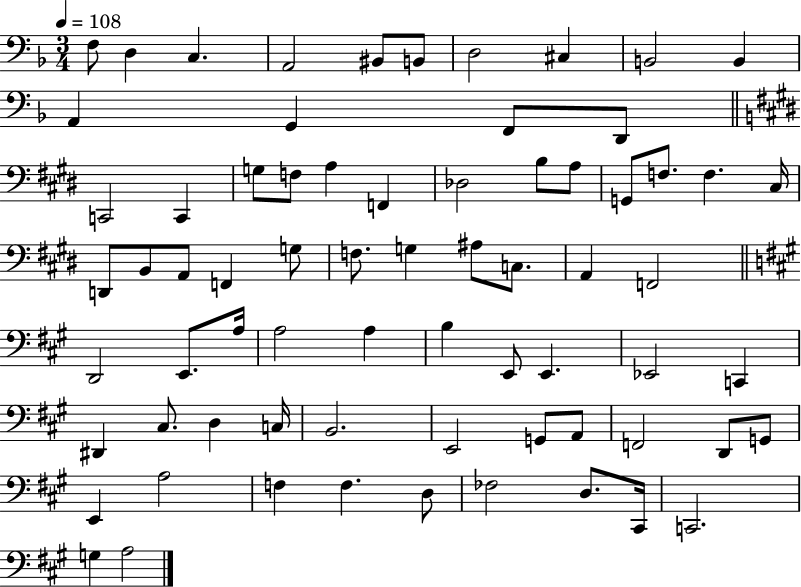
X:1
T:
M:3/4
L:1/8
Q:1/4=108
K:F clef=bass
F, D,2 C,3 | A,,4 ^B,, =B,, | D,4 ^C,2 | =B,,4 =B,,2 |
A,,2 G,,2 F,, D,, ||
K:E clef=bass
=C,,4 =C,,2 | =G, =F, A,2 =F,,2 | _D,4 B, A, | =G,, =F,3/2 =F,3 C,/2 |
=D,, B,, A,, =F,,2 =G, | =F,3/2 =G,2 ^A, =C,3/2 | A,,2 =F,,4 ||
K:A clef=bass
D,,4 E,,3/2 A,/2 | A,4 A,2 | B,2 E,, E,,3 | _E,,4 =C,,2 |
^D,,2 C,3/2 =D,2 =C,/2 | B,,6 | E,,4 =G,, A,, | =F,,4 D,, =G,, |
E,,2 A,4 | =F,2 =F,3 D, | _F,4 D,3/2 C,,/2 | =C,,6 |
=G,2 A,4 |]